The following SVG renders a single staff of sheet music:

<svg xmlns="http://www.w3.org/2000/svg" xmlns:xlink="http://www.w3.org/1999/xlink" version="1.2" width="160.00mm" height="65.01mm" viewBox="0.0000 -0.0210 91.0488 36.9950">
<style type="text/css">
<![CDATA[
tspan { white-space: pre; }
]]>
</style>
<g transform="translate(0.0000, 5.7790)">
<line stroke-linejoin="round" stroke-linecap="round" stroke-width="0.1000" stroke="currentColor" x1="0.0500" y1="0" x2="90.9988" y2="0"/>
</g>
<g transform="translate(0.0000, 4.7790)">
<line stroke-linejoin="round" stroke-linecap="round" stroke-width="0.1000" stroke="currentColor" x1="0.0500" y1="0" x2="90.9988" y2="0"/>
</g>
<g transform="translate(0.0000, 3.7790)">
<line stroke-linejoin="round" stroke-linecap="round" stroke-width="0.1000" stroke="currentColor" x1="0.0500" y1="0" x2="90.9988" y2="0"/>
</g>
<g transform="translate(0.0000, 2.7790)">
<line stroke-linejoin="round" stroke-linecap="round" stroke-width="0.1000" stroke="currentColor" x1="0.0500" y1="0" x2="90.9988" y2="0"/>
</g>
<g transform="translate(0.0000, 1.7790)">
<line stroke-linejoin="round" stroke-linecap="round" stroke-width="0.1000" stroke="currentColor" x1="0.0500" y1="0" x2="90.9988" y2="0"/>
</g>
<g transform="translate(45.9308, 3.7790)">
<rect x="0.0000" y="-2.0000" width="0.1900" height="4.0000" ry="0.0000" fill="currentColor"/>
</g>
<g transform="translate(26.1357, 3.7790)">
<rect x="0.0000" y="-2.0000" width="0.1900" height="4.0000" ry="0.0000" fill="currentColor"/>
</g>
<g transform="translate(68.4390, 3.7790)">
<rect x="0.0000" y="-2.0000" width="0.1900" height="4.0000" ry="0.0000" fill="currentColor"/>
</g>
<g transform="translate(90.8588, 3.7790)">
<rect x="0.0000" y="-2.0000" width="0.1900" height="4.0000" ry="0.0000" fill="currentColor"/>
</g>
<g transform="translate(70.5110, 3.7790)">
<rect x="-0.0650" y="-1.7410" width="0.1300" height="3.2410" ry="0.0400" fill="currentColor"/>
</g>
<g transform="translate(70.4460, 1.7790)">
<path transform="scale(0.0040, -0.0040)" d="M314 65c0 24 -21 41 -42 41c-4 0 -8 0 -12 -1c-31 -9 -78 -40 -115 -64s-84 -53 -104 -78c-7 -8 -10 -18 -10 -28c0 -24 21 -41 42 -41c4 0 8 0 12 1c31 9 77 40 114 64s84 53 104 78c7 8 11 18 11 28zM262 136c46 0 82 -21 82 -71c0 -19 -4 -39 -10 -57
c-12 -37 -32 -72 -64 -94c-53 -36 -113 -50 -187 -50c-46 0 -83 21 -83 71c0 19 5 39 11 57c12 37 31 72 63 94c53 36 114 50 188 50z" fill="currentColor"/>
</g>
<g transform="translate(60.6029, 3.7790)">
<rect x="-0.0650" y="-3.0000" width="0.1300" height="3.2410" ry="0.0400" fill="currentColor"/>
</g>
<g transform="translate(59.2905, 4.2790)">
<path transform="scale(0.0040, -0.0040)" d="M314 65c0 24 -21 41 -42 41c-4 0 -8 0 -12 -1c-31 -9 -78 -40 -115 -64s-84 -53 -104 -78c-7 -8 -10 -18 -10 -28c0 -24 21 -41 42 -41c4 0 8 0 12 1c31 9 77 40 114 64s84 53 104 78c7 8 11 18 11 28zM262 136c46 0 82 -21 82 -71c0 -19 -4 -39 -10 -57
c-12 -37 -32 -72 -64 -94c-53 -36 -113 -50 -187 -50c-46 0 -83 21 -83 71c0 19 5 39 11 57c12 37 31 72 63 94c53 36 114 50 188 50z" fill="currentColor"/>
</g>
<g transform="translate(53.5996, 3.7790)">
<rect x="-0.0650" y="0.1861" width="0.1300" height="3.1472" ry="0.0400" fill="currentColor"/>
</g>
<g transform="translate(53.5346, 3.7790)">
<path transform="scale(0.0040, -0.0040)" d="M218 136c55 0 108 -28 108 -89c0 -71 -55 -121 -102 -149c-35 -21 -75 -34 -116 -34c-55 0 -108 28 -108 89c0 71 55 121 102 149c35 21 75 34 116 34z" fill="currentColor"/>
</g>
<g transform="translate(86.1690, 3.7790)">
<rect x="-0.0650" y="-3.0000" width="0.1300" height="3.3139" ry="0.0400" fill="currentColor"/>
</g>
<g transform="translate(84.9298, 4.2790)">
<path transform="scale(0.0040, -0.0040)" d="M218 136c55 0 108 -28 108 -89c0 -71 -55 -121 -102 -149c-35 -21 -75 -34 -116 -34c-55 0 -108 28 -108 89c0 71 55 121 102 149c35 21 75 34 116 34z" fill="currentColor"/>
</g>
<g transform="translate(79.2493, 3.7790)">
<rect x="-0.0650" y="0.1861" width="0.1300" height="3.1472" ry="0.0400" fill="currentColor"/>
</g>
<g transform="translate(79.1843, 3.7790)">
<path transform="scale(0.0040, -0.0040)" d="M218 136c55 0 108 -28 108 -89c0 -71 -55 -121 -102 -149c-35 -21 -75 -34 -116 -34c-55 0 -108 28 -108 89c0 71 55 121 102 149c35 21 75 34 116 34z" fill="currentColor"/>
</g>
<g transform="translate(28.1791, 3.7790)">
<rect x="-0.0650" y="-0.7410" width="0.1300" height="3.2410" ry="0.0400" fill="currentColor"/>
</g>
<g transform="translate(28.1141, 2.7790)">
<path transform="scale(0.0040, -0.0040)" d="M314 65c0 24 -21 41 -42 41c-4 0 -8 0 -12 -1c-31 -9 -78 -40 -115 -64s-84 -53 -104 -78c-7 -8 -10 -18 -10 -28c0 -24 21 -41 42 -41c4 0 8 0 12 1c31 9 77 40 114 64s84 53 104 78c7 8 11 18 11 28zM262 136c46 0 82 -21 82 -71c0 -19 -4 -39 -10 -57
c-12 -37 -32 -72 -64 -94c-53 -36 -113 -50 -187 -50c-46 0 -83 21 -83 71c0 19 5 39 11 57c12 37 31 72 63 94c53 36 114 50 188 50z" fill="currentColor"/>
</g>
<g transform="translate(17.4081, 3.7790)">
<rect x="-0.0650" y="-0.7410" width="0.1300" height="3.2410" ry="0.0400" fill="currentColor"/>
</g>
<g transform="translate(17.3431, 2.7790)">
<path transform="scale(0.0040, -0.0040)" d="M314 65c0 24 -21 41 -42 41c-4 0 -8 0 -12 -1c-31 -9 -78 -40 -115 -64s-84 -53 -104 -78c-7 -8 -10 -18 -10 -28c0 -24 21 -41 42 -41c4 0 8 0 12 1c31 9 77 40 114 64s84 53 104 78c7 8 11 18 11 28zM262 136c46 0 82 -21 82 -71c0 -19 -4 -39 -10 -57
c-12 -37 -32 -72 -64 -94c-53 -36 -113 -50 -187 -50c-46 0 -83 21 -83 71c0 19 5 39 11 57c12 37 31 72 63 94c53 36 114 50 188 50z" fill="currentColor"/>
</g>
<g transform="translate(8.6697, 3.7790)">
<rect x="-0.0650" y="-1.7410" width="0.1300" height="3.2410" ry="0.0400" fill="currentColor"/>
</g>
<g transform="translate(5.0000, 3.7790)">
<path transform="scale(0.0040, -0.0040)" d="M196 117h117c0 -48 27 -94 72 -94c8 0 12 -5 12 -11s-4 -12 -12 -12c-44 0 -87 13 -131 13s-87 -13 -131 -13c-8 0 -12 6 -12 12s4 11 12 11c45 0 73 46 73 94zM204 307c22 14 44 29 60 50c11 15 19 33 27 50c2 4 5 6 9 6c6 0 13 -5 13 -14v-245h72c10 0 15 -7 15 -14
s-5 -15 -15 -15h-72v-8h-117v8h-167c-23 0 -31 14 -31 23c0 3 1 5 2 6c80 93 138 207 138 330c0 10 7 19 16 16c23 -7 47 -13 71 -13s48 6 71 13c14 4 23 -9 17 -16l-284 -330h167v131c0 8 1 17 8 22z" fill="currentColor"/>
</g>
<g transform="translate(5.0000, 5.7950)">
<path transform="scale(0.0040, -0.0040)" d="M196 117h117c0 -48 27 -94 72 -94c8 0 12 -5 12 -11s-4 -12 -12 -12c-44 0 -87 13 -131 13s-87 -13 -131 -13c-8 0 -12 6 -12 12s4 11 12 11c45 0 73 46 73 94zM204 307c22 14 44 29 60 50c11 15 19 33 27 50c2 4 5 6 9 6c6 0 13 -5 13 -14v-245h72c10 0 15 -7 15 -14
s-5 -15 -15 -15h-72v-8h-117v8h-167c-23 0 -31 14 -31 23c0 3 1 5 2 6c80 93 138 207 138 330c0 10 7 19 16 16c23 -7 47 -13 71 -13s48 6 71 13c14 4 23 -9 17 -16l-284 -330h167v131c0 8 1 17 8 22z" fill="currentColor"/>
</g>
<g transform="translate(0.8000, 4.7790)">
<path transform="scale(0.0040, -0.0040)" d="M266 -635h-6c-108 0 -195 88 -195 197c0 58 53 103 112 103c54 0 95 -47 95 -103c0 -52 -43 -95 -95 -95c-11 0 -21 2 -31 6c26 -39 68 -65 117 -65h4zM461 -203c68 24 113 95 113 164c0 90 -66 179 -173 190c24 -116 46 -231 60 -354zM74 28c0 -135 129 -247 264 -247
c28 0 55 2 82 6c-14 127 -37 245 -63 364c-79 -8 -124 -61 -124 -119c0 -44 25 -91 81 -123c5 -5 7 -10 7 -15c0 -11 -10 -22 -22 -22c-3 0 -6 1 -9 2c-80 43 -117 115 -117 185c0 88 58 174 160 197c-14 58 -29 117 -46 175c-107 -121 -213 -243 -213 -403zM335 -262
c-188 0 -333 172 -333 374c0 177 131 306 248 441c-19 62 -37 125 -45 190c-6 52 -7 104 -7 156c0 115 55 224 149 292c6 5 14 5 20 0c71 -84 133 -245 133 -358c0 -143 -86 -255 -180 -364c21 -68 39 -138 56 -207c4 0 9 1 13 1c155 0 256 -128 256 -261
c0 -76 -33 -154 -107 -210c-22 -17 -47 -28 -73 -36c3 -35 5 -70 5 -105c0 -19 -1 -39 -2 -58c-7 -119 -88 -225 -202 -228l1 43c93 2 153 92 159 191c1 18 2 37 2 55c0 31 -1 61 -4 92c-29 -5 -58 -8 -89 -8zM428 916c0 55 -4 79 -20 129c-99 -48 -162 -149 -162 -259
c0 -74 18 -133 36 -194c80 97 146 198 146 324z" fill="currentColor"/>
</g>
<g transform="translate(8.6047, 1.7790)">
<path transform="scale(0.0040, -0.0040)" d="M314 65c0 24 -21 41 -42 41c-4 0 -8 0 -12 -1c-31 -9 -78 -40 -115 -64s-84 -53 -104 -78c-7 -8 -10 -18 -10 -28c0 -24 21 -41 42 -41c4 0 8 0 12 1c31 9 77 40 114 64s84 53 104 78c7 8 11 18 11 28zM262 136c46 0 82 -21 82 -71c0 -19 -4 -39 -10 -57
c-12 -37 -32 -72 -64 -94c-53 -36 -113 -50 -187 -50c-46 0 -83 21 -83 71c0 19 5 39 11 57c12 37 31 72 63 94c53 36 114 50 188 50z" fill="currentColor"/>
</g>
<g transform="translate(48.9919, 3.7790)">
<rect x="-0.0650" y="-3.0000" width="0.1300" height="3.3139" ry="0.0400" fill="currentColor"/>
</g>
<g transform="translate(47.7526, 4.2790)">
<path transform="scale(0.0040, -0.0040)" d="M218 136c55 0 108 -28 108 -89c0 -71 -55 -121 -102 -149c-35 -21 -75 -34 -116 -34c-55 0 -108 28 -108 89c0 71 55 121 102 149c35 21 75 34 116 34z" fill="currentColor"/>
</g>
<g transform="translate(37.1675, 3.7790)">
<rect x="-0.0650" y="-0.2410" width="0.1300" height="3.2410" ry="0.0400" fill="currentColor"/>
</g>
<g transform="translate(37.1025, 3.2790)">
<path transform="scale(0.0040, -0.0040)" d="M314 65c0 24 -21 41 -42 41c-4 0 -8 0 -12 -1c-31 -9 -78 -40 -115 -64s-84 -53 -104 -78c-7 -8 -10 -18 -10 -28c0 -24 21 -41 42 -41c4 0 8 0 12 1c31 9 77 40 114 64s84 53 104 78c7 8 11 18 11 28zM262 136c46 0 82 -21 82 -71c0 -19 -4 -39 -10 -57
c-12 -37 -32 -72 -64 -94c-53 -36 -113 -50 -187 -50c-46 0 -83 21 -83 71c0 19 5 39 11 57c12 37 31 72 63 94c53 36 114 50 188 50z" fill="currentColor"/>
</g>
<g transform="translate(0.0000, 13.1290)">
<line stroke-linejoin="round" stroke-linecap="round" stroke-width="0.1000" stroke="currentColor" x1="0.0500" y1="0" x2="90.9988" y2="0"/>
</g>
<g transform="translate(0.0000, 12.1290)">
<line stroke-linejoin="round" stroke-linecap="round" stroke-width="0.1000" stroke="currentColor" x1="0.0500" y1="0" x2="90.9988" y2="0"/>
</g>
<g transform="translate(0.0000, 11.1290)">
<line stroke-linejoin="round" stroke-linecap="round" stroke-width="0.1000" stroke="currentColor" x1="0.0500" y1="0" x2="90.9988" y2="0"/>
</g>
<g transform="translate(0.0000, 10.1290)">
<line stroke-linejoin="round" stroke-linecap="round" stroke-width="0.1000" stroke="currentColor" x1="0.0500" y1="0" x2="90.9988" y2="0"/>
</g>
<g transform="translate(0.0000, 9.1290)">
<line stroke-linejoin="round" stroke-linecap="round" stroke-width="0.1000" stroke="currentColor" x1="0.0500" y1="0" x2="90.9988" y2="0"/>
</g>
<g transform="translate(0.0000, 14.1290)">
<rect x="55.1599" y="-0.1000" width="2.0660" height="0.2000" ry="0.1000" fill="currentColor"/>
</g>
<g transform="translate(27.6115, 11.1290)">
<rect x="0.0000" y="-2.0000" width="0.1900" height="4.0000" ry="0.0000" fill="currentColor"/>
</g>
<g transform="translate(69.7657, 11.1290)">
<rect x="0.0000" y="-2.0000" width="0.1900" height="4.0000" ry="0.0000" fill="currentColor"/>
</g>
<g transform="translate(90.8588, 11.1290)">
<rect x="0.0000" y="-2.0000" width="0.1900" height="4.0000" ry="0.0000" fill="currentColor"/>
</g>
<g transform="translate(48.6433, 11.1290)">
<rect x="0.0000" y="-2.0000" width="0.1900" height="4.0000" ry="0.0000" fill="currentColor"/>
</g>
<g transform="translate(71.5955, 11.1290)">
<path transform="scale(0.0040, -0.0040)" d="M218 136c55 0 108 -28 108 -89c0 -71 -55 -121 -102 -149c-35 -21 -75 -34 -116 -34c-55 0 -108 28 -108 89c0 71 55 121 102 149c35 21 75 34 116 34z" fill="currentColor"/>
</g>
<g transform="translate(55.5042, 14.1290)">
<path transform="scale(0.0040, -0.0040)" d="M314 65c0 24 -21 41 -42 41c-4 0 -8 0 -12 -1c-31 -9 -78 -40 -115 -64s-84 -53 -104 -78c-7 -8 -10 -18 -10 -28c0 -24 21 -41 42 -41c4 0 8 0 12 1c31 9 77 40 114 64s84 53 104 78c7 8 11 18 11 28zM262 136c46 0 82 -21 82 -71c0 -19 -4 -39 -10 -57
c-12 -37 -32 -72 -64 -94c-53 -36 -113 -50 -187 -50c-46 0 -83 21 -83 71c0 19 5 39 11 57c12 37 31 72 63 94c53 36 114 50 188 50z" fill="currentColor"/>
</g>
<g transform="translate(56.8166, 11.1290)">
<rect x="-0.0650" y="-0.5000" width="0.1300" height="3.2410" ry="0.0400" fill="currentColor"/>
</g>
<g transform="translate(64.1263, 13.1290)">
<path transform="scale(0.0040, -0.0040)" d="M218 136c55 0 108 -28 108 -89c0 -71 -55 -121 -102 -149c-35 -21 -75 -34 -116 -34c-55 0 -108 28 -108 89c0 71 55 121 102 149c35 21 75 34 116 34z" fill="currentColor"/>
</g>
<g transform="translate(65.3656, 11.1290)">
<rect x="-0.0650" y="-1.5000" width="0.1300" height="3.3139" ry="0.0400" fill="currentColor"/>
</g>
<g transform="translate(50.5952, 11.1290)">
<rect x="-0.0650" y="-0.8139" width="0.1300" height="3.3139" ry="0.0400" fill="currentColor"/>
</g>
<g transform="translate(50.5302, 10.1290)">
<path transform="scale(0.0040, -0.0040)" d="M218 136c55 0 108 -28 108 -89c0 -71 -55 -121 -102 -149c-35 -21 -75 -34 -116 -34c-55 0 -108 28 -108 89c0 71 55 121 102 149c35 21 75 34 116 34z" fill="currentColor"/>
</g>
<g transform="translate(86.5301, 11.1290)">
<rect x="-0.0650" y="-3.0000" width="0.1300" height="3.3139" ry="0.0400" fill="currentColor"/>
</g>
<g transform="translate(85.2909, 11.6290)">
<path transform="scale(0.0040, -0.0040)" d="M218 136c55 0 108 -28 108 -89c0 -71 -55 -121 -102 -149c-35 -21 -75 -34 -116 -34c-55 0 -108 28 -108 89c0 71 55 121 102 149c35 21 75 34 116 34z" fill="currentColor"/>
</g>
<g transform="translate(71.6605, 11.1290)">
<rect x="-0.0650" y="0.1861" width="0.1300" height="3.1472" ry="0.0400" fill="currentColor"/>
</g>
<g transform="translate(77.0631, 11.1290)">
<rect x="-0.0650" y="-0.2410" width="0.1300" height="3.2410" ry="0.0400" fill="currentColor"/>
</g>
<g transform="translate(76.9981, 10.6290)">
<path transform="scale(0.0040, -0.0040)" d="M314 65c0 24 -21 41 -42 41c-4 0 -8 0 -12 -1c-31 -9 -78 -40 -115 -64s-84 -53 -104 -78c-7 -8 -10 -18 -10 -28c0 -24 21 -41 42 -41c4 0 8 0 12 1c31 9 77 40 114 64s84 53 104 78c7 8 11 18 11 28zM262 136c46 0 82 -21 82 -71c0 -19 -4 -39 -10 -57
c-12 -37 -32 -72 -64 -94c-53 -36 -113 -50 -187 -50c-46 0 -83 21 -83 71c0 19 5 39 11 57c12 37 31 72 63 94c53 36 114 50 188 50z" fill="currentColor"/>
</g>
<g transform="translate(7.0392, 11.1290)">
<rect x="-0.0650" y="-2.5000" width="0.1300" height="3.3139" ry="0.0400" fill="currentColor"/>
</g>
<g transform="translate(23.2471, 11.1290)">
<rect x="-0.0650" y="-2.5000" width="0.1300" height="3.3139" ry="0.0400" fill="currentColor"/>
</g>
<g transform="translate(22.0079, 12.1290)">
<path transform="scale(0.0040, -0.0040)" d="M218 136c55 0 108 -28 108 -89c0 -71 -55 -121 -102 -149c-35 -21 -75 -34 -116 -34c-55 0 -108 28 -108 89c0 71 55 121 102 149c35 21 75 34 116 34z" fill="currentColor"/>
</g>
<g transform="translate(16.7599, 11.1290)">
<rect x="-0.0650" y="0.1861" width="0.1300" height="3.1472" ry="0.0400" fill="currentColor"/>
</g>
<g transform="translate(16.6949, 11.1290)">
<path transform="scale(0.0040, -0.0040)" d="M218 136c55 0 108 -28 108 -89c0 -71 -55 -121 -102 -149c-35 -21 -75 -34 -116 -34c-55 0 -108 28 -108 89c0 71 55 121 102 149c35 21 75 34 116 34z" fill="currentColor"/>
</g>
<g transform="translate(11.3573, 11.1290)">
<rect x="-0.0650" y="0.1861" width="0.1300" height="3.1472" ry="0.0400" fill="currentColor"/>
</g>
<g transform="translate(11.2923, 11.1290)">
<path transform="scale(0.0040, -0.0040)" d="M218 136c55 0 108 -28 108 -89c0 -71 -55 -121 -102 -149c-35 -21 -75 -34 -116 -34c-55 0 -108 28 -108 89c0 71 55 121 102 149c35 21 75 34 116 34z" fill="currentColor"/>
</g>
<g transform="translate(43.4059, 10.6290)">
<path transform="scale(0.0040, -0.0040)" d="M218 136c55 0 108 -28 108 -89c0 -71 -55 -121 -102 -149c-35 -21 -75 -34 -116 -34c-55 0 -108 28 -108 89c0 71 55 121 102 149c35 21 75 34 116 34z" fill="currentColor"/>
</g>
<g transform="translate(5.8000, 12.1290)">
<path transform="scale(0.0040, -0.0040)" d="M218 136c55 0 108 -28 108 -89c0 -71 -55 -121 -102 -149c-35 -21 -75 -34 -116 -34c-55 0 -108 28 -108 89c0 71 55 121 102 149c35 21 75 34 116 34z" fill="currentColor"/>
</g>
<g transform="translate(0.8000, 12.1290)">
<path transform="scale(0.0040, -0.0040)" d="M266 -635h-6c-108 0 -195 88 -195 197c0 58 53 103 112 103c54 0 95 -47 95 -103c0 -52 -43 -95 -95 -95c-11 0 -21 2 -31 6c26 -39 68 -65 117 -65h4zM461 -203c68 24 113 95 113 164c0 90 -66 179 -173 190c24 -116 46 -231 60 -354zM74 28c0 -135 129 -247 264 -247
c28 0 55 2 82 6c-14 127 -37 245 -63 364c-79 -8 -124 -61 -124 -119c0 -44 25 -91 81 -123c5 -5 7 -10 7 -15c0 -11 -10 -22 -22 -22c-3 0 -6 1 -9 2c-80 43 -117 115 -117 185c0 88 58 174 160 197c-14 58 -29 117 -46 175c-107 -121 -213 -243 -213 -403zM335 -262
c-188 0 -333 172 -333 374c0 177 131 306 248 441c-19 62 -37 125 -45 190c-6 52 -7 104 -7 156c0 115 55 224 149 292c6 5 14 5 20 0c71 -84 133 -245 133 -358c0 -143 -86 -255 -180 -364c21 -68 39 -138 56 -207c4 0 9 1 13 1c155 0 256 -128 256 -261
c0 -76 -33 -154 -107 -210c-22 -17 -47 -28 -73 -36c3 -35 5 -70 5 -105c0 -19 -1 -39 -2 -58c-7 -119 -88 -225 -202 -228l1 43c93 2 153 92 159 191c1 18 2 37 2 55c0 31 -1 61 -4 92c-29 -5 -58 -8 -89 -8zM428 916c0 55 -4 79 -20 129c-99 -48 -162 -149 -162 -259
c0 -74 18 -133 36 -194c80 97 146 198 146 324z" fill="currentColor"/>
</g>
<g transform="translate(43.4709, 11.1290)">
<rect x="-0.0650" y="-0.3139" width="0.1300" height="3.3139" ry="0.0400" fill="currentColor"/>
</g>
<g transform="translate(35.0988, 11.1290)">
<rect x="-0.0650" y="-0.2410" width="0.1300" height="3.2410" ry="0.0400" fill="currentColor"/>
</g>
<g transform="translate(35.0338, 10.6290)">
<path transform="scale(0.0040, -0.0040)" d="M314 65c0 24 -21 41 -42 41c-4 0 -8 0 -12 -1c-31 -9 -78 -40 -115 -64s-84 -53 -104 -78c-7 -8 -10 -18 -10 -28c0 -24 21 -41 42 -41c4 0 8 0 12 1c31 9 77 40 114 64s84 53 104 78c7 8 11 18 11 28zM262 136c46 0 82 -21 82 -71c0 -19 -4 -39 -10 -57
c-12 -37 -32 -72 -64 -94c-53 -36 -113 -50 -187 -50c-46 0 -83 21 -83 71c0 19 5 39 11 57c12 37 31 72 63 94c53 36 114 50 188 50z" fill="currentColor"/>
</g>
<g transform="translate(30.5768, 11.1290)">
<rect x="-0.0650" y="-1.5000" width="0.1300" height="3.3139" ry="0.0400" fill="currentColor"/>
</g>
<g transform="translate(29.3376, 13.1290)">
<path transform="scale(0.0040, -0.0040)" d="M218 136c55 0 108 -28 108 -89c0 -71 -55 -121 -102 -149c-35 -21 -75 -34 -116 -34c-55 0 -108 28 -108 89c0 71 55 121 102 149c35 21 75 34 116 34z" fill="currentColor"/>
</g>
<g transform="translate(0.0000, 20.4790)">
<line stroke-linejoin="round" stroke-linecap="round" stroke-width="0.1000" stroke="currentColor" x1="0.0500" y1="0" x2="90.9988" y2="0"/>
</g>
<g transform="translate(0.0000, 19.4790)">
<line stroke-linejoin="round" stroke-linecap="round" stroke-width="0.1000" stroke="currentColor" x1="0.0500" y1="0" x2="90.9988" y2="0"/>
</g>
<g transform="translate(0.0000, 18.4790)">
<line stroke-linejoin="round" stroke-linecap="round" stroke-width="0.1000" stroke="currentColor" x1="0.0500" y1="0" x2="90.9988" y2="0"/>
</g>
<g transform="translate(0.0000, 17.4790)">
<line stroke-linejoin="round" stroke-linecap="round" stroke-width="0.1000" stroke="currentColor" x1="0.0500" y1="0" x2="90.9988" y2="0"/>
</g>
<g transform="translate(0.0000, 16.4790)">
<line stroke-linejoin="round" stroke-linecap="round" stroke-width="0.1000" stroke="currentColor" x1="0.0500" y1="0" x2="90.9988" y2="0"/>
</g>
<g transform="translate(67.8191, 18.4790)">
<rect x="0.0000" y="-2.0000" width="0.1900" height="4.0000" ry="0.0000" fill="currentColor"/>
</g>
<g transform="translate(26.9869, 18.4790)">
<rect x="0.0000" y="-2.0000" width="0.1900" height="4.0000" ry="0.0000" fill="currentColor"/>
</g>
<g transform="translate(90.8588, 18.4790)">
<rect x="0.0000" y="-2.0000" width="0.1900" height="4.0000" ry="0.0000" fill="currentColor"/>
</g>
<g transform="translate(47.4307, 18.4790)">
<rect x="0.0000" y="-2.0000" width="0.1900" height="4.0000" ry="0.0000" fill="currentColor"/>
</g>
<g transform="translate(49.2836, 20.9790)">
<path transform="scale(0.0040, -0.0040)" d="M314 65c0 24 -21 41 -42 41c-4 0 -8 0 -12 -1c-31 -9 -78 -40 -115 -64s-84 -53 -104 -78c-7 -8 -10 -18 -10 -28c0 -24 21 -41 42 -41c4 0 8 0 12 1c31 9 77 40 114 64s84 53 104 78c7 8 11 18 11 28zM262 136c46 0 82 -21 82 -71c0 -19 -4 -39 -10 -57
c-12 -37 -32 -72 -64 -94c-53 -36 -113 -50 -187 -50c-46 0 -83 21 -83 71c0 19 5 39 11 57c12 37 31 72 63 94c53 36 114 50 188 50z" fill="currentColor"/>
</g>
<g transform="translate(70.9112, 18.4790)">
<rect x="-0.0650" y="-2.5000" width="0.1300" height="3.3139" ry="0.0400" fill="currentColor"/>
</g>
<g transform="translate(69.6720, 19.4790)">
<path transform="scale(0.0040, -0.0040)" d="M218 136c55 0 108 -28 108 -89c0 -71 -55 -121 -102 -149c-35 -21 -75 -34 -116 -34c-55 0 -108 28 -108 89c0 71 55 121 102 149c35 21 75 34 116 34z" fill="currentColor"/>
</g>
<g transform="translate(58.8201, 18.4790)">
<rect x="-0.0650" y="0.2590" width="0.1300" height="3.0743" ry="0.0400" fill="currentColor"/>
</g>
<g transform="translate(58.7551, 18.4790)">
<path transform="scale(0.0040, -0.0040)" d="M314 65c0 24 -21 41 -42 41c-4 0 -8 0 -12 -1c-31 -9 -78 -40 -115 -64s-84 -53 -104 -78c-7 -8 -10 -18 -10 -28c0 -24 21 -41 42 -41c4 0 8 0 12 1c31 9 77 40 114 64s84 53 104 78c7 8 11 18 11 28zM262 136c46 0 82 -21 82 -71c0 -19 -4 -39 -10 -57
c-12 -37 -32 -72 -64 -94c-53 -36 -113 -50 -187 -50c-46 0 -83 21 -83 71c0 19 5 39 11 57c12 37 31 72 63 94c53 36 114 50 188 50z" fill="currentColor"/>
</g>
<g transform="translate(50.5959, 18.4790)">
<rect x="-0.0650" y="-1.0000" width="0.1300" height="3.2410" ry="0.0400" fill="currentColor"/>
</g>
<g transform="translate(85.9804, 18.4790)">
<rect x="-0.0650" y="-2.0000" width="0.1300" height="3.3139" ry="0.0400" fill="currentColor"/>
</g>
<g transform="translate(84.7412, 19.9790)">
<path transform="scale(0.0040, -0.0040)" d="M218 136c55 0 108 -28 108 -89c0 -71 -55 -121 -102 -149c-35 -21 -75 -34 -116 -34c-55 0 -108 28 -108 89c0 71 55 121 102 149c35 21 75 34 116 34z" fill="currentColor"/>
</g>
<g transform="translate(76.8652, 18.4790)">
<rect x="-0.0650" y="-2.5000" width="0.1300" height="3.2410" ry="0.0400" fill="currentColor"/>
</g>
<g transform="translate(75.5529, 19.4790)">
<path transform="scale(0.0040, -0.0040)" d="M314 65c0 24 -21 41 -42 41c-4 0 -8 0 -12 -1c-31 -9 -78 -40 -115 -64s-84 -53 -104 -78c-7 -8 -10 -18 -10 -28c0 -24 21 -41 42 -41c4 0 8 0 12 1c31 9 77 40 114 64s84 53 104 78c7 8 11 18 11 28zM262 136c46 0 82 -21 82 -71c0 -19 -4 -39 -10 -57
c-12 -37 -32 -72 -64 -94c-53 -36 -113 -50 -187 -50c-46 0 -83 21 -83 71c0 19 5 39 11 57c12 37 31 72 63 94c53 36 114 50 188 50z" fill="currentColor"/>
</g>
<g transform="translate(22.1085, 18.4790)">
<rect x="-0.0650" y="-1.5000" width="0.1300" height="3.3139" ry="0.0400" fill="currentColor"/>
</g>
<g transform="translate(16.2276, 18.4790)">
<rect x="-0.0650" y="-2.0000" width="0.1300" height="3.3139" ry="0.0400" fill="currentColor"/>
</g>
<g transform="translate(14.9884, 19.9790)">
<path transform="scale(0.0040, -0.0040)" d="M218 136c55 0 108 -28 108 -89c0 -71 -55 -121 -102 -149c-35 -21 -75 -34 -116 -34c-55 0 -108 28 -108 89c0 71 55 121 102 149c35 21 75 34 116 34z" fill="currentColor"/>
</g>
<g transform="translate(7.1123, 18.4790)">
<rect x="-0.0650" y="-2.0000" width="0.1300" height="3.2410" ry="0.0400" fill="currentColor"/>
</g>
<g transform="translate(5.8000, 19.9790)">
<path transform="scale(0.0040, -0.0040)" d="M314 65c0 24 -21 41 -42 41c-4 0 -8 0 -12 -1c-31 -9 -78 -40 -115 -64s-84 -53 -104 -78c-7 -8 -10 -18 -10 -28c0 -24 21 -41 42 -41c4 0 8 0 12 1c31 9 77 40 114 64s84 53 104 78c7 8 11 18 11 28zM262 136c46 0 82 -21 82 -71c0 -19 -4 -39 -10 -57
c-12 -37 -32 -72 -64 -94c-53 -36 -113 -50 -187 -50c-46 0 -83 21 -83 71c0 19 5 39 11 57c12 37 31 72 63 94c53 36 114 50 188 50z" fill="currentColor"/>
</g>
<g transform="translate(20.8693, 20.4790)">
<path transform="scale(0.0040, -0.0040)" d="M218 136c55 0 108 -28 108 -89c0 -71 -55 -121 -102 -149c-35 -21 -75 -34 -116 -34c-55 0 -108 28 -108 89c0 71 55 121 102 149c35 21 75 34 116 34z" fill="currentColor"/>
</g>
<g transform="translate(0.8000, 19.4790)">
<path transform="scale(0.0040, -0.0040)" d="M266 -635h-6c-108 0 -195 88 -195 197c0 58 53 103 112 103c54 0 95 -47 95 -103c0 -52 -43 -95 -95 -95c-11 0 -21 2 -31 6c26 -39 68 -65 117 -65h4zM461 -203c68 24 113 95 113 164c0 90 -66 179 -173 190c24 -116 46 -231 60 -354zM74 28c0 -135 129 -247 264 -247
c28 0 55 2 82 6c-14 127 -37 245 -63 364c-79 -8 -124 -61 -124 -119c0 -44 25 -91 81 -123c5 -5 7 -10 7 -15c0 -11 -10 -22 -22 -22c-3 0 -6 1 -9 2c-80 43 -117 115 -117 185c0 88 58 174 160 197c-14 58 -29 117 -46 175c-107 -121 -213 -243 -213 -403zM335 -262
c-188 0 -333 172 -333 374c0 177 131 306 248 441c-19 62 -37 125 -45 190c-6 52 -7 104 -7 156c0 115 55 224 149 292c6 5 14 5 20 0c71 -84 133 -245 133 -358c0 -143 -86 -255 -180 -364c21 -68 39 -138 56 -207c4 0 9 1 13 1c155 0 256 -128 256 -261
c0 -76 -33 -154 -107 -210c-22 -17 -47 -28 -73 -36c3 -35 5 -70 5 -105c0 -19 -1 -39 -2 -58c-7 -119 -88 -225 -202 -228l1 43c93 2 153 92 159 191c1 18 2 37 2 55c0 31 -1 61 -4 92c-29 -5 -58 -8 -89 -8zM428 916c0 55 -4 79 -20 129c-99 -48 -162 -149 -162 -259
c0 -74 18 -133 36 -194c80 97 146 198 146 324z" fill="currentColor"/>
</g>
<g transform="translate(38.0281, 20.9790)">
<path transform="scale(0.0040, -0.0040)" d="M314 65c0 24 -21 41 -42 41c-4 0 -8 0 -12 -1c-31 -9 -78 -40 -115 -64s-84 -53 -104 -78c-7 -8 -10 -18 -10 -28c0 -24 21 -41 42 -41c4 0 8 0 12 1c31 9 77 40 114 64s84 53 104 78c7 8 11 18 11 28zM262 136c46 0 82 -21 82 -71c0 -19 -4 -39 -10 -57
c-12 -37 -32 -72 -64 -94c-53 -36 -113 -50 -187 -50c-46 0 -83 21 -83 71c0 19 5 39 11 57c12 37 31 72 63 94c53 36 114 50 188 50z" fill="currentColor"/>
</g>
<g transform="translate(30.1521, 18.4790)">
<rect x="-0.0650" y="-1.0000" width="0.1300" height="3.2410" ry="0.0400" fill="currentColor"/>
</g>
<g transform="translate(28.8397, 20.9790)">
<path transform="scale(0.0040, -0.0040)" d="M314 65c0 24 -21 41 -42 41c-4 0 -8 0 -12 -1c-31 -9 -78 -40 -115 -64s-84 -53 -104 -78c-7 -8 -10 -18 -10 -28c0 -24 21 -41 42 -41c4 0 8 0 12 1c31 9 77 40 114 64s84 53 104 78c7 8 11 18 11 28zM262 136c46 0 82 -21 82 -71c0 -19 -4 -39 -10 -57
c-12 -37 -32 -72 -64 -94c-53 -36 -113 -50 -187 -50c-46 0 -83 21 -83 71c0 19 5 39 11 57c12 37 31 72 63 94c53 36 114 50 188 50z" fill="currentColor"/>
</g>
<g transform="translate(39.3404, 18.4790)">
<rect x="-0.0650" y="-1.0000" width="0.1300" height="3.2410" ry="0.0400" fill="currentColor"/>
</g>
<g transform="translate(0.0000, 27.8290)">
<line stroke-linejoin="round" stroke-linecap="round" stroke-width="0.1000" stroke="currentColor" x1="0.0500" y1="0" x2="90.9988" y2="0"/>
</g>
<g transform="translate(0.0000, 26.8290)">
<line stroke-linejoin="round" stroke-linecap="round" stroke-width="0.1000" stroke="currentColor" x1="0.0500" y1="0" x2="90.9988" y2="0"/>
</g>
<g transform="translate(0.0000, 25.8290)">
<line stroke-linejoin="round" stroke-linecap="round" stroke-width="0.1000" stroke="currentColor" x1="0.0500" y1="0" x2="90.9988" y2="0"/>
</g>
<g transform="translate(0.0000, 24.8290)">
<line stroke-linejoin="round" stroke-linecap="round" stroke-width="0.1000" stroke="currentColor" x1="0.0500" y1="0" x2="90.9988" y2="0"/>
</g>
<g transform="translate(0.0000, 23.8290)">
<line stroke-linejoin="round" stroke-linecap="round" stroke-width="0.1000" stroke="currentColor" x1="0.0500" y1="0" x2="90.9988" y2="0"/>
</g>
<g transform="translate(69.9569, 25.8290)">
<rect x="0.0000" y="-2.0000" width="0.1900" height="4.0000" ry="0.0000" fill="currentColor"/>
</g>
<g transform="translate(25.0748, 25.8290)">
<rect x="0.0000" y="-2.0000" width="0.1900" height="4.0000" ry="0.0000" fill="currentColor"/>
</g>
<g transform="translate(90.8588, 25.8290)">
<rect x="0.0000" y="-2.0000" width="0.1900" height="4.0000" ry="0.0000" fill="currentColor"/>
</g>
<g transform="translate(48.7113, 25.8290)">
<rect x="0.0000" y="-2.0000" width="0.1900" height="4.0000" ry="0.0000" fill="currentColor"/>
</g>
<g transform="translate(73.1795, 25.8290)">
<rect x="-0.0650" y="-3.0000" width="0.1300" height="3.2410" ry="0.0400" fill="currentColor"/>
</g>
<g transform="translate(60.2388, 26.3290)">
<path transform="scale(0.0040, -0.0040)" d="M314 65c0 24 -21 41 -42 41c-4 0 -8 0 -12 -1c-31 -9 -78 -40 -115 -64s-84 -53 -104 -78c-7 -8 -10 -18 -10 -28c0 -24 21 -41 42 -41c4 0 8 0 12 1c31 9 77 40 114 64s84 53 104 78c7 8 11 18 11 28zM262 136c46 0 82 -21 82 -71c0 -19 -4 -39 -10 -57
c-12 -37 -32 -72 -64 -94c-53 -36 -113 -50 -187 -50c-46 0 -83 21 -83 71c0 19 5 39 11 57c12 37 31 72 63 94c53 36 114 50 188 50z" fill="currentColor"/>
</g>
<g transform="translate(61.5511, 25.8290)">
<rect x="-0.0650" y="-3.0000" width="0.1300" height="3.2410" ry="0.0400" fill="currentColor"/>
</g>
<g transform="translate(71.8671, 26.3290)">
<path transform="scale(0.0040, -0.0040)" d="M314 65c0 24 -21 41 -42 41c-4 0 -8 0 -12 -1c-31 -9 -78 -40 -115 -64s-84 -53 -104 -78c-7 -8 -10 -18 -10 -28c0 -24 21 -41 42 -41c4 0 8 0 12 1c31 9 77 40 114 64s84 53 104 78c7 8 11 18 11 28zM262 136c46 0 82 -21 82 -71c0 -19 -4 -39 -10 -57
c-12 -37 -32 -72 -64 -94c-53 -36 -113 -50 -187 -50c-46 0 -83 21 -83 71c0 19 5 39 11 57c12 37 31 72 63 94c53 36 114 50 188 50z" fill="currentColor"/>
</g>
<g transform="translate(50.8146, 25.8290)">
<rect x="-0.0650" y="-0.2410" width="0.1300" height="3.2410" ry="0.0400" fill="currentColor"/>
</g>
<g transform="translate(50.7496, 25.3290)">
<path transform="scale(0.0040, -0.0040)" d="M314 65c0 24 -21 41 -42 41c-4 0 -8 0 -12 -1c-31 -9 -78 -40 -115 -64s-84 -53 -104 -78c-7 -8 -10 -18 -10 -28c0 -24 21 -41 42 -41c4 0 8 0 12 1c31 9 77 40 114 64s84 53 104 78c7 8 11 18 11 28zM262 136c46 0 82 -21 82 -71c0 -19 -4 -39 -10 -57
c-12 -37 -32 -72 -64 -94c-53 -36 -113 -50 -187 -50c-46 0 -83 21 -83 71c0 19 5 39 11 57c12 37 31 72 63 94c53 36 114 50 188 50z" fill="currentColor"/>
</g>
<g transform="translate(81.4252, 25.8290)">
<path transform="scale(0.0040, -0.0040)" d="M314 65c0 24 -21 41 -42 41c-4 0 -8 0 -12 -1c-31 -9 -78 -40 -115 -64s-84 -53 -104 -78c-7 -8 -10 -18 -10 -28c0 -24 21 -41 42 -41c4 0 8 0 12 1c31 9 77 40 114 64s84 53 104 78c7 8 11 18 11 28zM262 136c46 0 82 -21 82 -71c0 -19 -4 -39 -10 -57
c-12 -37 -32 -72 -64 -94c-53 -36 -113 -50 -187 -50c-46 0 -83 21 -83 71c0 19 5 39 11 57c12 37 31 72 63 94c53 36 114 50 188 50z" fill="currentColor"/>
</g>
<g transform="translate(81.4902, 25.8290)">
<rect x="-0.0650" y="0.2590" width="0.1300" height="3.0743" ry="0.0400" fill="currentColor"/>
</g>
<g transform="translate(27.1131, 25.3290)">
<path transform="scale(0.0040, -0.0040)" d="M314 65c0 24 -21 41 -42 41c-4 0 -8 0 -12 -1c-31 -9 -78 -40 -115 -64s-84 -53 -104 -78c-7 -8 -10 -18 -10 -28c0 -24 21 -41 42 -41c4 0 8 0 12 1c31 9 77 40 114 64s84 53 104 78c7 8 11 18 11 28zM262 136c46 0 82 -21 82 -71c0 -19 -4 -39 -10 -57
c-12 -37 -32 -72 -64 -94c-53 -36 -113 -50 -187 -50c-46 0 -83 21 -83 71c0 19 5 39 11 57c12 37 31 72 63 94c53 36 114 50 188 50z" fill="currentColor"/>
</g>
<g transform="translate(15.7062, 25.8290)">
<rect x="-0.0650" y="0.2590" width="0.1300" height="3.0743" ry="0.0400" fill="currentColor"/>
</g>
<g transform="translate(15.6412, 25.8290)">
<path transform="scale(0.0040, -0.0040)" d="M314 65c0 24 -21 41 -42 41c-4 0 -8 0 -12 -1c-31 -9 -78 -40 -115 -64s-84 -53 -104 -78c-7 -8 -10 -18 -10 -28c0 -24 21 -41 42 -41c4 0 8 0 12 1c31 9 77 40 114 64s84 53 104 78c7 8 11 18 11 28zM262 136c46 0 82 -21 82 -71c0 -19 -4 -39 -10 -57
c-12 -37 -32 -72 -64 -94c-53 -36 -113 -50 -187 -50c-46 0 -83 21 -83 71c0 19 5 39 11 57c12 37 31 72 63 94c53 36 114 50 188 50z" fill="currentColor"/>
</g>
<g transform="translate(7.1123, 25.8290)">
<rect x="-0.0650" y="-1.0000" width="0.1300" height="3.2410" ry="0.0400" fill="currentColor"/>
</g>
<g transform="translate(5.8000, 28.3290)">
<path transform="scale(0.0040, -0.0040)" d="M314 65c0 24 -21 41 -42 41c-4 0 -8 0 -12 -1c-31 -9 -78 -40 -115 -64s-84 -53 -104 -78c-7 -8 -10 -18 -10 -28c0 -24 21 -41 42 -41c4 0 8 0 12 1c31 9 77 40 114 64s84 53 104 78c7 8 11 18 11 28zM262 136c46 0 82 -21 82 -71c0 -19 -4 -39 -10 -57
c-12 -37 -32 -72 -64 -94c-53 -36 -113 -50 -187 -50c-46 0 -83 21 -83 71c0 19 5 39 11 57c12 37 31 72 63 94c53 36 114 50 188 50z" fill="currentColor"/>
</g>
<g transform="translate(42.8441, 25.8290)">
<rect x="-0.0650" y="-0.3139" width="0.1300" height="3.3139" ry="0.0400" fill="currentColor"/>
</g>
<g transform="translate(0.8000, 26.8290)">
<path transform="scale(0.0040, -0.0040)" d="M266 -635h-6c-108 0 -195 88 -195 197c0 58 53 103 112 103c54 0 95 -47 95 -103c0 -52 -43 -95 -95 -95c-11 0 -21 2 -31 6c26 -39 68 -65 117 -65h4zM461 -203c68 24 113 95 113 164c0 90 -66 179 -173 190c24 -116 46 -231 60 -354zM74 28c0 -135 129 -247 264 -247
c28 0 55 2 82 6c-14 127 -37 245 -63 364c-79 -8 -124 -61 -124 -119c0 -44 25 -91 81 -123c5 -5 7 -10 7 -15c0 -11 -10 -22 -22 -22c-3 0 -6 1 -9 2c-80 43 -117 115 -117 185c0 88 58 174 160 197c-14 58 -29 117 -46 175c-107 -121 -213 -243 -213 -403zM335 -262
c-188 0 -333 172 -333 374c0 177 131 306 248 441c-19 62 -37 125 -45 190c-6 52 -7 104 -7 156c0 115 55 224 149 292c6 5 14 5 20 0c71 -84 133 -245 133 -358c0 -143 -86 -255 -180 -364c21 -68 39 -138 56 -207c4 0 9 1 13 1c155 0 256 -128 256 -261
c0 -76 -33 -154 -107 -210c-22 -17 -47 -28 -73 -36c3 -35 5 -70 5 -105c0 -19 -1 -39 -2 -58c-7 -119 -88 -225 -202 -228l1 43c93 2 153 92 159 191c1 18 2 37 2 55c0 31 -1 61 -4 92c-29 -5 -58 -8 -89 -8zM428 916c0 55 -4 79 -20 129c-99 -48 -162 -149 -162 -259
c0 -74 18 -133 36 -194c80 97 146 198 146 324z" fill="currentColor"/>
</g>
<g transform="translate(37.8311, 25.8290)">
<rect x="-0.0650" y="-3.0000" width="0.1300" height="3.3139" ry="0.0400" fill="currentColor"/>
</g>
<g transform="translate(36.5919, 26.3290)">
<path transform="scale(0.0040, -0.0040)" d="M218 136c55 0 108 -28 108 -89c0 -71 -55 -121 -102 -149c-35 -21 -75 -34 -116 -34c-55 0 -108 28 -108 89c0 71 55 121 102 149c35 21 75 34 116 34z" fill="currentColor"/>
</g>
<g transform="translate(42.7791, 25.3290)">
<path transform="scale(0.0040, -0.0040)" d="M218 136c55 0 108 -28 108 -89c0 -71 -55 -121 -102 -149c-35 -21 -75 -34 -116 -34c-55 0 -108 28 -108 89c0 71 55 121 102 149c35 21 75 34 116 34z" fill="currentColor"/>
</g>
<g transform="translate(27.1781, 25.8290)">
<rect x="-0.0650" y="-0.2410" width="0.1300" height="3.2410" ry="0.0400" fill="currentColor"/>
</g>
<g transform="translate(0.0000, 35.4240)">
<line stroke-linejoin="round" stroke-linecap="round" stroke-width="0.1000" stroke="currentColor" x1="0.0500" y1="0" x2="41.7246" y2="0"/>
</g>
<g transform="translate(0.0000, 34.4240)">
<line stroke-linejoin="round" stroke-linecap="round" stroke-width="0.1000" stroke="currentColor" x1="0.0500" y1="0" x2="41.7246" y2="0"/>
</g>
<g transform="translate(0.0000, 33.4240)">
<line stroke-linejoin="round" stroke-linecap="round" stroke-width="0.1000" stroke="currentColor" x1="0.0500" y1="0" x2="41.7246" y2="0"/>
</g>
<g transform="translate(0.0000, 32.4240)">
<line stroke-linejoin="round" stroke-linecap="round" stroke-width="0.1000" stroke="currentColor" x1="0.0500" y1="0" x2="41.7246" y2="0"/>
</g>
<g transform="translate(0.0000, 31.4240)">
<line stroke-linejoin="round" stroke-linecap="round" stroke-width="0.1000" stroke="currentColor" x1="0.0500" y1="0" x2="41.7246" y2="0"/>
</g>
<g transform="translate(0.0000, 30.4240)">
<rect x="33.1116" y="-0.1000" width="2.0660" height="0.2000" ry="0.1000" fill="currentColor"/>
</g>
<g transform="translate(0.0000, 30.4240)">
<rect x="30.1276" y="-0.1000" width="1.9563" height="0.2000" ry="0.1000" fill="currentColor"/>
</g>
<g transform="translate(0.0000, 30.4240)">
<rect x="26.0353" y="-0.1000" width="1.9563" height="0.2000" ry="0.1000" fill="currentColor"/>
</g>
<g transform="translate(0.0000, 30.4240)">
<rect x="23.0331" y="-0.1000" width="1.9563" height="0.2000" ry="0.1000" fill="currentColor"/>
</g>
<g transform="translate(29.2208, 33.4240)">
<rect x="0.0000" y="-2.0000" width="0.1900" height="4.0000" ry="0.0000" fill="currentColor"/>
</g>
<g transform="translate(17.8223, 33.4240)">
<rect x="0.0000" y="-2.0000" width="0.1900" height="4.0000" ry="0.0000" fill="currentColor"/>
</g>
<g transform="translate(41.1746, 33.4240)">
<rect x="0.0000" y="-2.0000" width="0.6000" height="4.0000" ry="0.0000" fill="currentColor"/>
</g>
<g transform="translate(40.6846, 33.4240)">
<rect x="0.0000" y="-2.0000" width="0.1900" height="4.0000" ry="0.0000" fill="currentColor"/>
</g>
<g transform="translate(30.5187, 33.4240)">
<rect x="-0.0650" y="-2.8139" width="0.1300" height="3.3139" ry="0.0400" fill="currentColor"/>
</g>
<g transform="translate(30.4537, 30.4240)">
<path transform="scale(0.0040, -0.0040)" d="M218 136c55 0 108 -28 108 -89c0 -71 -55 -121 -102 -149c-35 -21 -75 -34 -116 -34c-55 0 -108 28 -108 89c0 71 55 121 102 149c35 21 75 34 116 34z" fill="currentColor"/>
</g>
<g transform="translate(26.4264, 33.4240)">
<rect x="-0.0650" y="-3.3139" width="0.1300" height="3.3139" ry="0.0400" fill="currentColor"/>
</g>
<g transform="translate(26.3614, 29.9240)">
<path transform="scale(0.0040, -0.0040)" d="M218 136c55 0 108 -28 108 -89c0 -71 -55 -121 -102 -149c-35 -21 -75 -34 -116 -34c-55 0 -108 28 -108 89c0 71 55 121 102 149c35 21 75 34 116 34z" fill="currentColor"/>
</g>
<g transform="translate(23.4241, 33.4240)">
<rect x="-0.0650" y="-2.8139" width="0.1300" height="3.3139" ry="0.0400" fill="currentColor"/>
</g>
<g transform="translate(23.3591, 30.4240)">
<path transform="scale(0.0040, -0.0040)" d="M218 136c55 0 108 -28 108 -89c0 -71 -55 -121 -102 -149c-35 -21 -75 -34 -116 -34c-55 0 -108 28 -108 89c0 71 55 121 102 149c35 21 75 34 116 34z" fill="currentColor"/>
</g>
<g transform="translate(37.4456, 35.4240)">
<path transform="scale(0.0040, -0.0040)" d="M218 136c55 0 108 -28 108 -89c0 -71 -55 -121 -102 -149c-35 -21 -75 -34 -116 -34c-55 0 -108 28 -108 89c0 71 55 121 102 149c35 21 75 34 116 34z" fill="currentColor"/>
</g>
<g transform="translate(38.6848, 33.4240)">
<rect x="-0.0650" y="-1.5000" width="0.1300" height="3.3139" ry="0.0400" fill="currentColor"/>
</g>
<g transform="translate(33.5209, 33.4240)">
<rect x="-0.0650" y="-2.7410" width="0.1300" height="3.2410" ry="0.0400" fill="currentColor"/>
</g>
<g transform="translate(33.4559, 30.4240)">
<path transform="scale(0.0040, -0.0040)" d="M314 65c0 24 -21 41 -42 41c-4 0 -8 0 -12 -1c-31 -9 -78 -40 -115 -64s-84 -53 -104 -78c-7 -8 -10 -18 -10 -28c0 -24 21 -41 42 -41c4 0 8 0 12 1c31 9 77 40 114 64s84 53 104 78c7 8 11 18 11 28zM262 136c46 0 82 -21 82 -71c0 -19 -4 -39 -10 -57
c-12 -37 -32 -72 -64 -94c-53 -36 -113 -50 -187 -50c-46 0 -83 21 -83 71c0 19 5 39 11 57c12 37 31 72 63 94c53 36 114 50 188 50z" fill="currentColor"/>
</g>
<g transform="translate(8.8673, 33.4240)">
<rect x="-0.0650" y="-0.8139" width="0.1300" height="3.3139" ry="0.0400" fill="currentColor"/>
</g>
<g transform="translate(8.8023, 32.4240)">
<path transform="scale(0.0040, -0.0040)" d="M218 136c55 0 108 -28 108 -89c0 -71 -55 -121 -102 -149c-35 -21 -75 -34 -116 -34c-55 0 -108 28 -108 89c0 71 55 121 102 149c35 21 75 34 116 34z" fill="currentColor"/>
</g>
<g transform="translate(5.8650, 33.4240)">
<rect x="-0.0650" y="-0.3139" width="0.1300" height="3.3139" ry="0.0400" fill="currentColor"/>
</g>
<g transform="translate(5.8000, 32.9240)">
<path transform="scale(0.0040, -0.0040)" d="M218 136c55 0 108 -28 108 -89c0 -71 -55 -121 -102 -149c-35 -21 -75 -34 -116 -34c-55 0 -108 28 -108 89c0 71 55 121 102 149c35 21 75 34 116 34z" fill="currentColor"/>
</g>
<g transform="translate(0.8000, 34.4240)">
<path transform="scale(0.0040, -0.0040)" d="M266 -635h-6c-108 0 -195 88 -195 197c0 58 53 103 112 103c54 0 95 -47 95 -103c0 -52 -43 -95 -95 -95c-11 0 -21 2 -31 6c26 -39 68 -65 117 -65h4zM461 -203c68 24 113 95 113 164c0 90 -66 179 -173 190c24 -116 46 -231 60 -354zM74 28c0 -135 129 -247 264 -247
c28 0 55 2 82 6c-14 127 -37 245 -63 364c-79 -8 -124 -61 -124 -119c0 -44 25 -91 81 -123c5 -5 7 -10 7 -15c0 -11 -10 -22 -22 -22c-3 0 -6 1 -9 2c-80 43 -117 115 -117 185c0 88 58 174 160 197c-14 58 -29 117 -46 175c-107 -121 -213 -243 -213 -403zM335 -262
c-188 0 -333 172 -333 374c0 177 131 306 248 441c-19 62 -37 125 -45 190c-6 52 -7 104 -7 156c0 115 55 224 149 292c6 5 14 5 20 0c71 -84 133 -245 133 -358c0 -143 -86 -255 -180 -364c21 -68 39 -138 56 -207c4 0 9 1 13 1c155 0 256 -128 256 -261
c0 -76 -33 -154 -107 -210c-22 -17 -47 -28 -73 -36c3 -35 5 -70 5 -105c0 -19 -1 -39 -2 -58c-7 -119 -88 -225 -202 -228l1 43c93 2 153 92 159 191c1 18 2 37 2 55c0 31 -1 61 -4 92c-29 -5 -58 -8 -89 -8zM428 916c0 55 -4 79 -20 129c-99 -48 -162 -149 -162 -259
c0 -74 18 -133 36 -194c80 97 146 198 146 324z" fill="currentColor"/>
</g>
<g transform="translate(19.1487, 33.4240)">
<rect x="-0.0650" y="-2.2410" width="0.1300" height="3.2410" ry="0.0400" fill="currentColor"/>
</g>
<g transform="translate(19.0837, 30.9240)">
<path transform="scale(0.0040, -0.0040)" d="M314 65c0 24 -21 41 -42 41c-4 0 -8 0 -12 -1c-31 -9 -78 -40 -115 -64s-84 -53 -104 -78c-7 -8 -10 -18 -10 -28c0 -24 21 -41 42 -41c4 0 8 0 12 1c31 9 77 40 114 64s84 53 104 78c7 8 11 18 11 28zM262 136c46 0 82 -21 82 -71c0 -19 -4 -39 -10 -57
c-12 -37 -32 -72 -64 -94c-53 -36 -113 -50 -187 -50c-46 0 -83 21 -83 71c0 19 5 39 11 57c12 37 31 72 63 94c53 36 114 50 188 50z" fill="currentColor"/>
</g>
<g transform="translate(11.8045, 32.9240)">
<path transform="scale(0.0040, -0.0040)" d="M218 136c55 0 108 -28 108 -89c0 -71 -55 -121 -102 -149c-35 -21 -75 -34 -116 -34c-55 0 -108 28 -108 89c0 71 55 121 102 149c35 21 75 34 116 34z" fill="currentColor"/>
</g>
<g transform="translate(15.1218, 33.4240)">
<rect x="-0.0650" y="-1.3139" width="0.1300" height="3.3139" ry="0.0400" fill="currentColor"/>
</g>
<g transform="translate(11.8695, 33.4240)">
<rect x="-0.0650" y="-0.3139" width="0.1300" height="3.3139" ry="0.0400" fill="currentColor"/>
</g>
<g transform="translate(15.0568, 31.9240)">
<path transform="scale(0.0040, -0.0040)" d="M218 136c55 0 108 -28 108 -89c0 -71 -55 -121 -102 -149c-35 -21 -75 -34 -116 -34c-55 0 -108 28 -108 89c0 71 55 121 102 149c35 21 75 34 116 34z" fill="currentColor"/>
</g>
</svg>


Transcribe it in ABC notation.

X:1
T:
M:4/4
L:1/8
K:C
f4 d4 | d4 c4 | A2 B2 A4 | f4 B2 A2 |
G2 B2 B2 G2 | E2 c4 c2 | d2 C4 E2 | B2 c4 A2 |
F4 F2 E2 | D4 D4 | D4 B4 | G2 G4 F2 |
D4 B4 | c4 A2 c2 | c4 A4 | A4 B4 |
c2 d2 c2 e2 | g4 a2 b2 | a2 a4 E2 |]